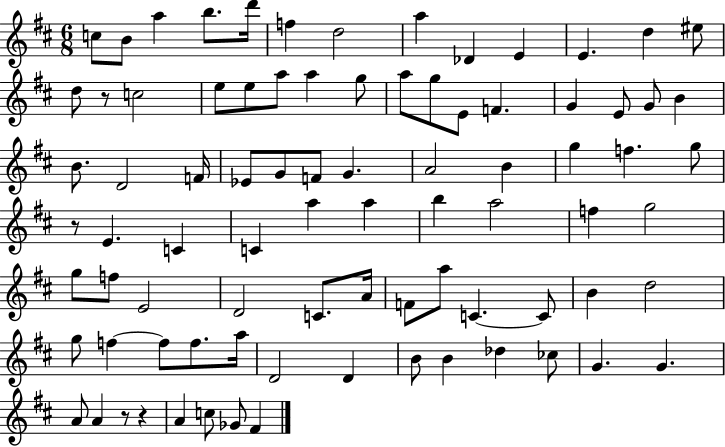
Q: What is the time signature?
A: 6/8